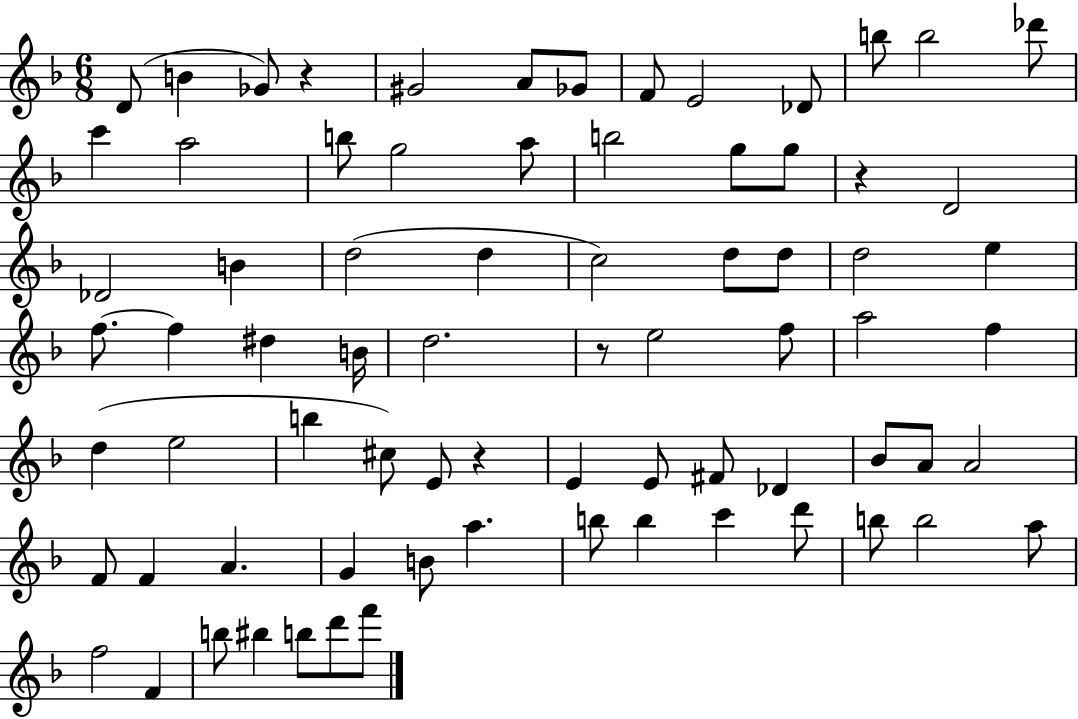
{
  \clef treble
  \numericTimeSignature
  \time 6/8
  \key f \major
  d'8( b'4 ges'8) r4 | gis'2 a'8 ges'8 | f'8 e'2 des'8 | b''8 b''2 des'''8 | \break c'''4 a''2 | b''8 g''2 a''8 | b''2 g''8 g''8 | r4 d'2 | \break des'2 b'4 | d''2( d''4 | c''2) d''8 d''8 | d''2 e''4 | \break f''8.~ f''4 dis''4 b'16 | d''2. | r8 e''2 f''8 | a''2 f''4 | \break d''4( e''2 | b''4 cis''8) e'8 r4 | e'4 e'8 fis'8 des'4 | bes'8 a'8 a'2 | \break f'8 f'4 a'4. | g'4 b'8 a''4. | b''8 b''4 c'''4 d'''8 | b''8 b''2 a''8 | \break f''2 f'4 | b''8 bis''4 b''8 d'''8 f'''8 | \bar "|."
}